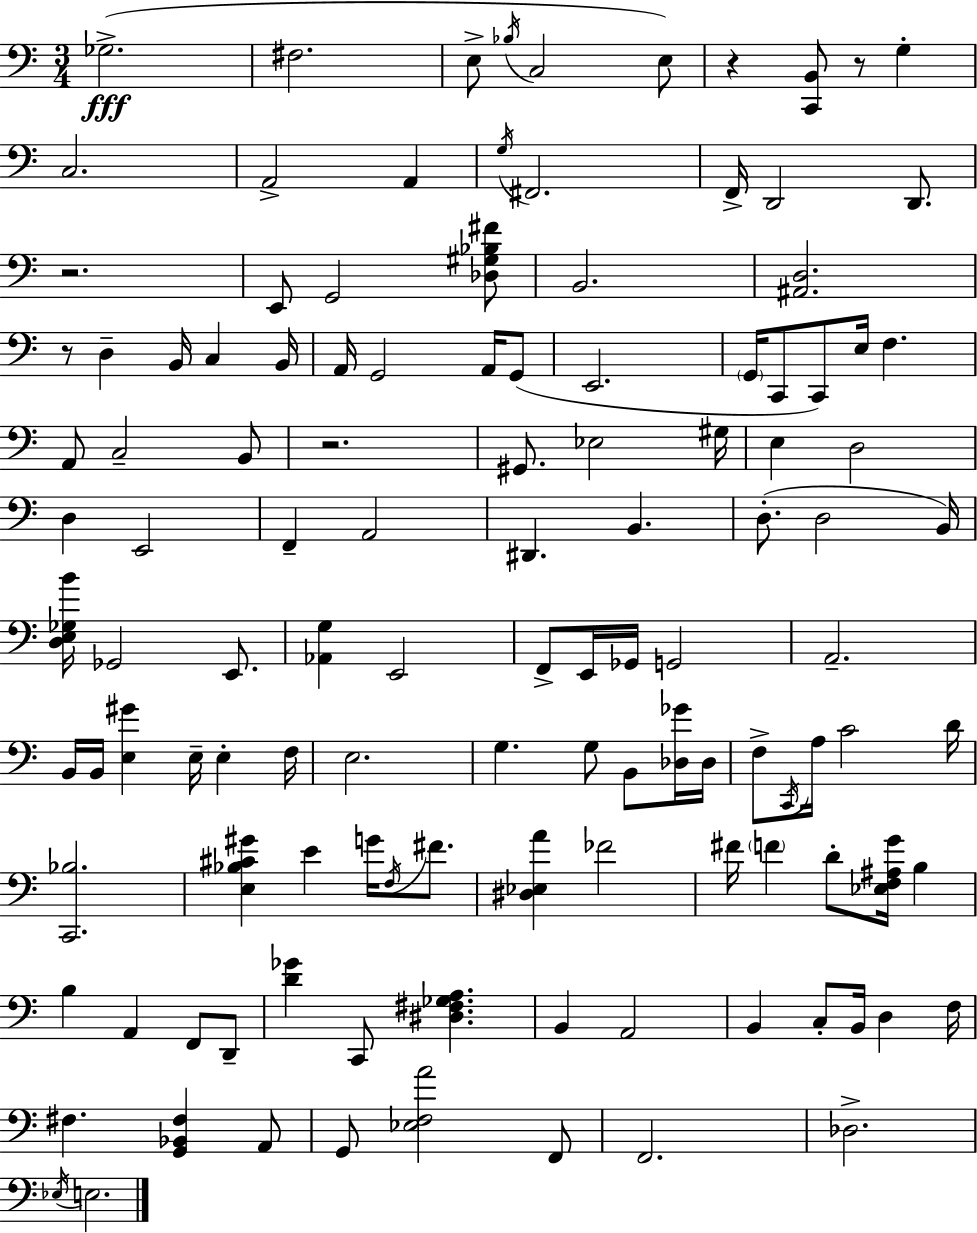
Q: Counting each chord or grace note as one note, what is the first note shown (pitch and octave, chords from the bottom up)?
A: Gb3